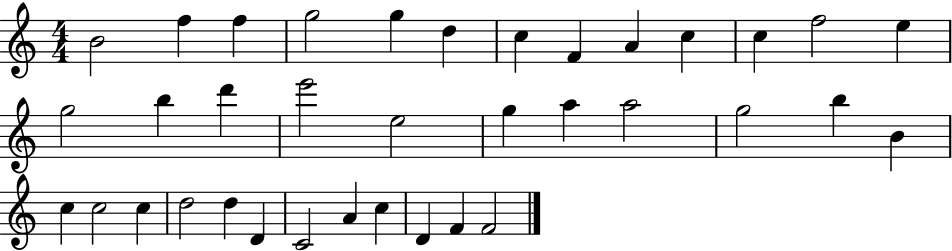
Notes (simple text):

B4/h F5/q F5/q G5/h G5/q D5/q C5/q F4/q A4/q C5/q C5/q F5/h E5/q G5/h B5/q D6/q E6/h E5/h G5/q A5/q A5/h G5/h B5/q B4/q C5/q C5/h C5/q D5/h D5/q D4/q C4/h A4/q C5/q D4/q F4/q F4/h